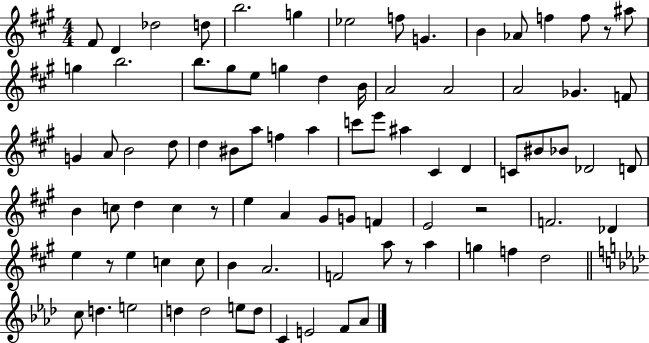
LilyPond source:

{
  \clef treble
  \numericTimeSignature
  \time 4/4
  \key a \major
  fis'8 d'4 des''2 d''8 | b''2. g''4 | ees''2 f''8 g'4. | b'4 aes'8 f''4 f''8 r8 ais''8 | \break g''4 b''2. | b''8. gis''8 e''8 g''4 d''4 b'16 | a'2 a'2 | a'2 ges'4. f'8 | \break g'4 a'8 b'2 d''8 | d''4 bis'8 a''8 f''4 a''4 | c'''8 e'''8 ais''4 cis'4 d'4 | c'8 bis'8 bes'8 des'2 d'8 | \break b'4 c''8 d''4 c''4 r8 | e''4 a'4 gis'8 g'8 f'4 | e'2 r2 | f'2. des'4 | \break e''4 r8 e''4 c''4 c''8 | b'4 a'2. | f'2 a''8 r8 a''4 | g''4 f''4 d''2 | \break \bar "||" \break \key aes \major c''8 d''4. e''2 | d''4 d''2 e''8 d''8 | c'4 e'2 f'8 aes'8 | \bar "|."
}